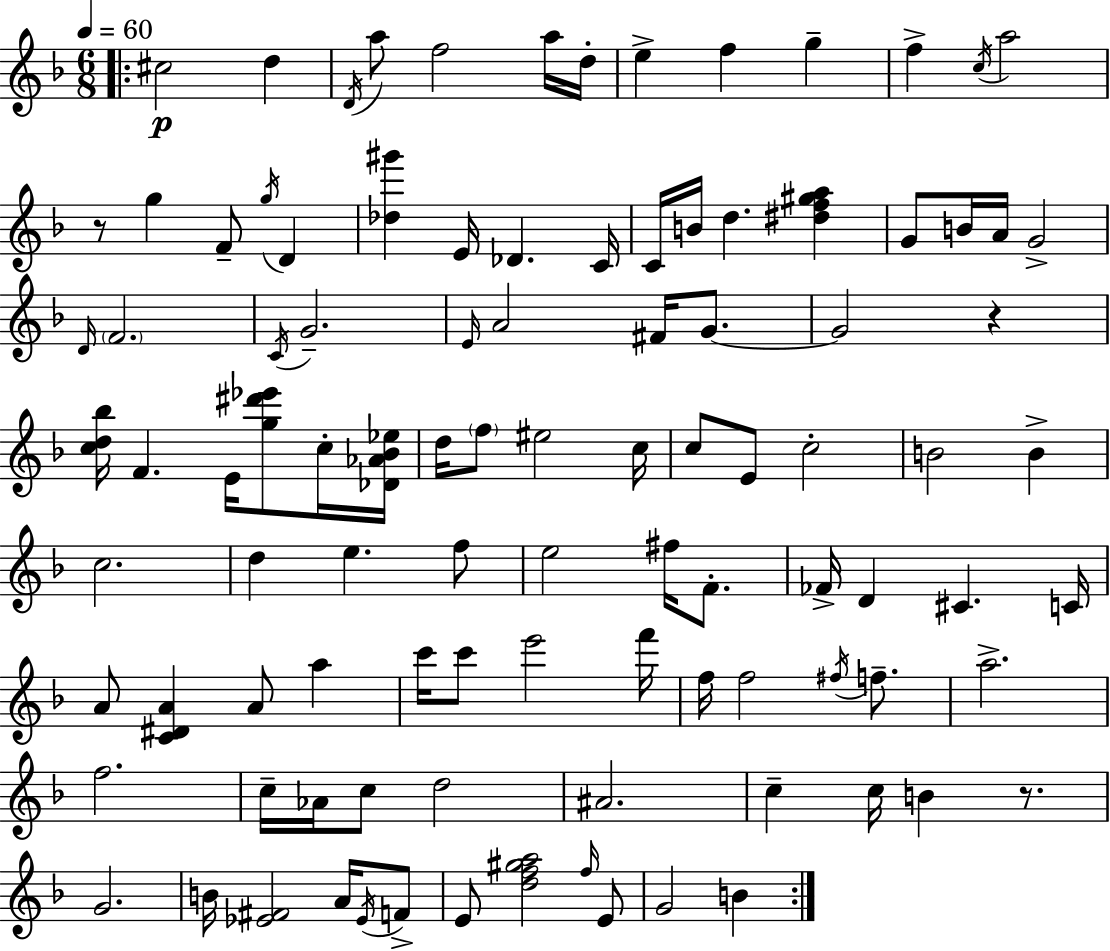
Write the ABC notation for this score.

X:1
T:
M:6/8
L:1/8
Q:1/4=60
K:F
|: !p!^c4 d2 | {/D/2} a f4 a/2 .d/2 | !accent!e2 f2 !tenuto!g2 | !accent!f2 {/c/2} a4 |
z g2 !tenuto!F {/g/2} D2 | [_d^g']2 E/2 _D3 C/2 | C/2 =B/2 d3 [^df^ga]2 | G =B/2 A/2 !accent!G4 |
{D/2} F6 | {/C/2} !tenuto!G6 | {E/2} A4 ^F/2 G3/2- | G4 z2 |
[cdb]/2 F3 E/2 [g^d'_e'] .c/2 [_D_AB_e]/2 | d/2 f ^e4 c/2 | c E .c4 | =B4 !accent!=B2 |
c6 | d2 e3 f | e4 ^f/2 .=F3/2 | !accent!_F/2 D2 ^C3 =C/2 |
A [C^DA]2 A a2 | c'/2 c' e'4 f'/2 | f/2 f4 {/^f/2} !tenuto!=f3/2 | !accent!a6 |
f6 | !tenuto!c/2 _A/2 c d4 | ^A6 | !tenuto!c2 c/2 =B2 z3/2 |
G6 | =B/2 [_E^F]4 A/2 {/_E/2} !accent!=F | E [df^ga]4 {f/2} E | G4 =B2 :|